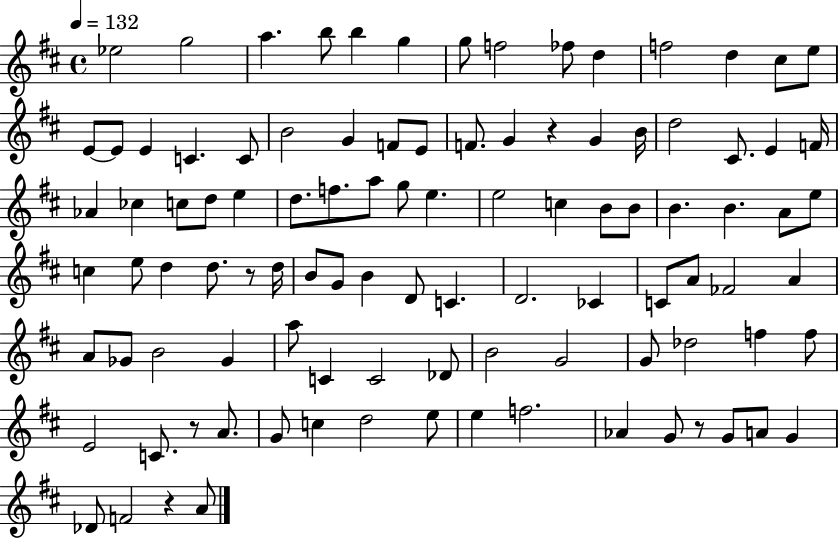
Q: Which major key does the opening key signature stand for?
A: D major